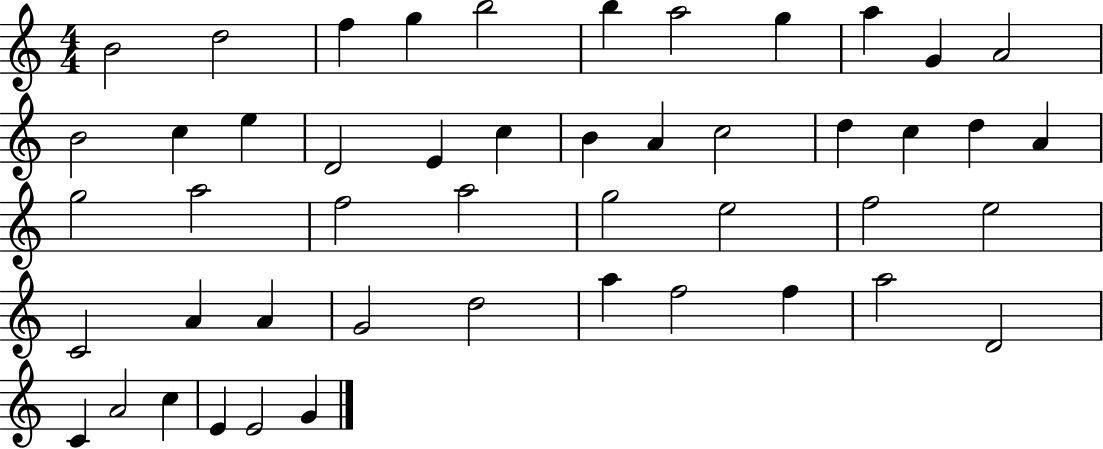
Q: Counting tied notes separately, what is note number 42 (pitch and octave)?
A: D4